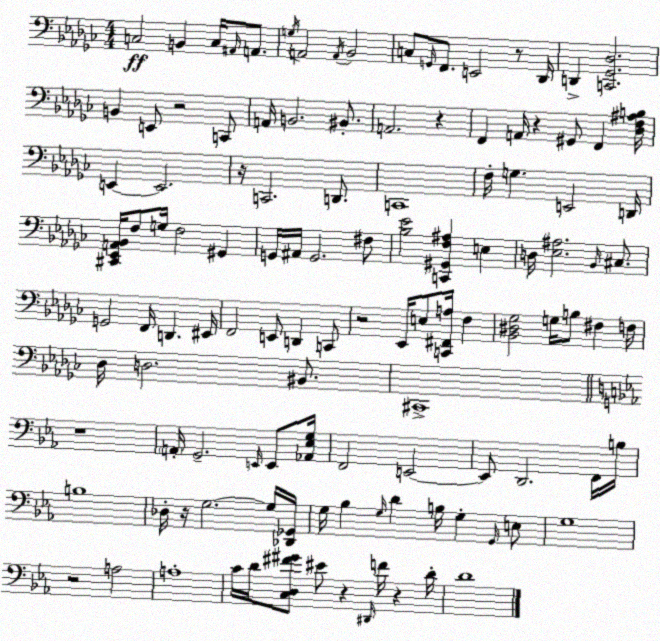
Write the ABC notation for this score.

X:1
T:
M:4/4
L:1/8
K:Ebm clef=bass
!ff!=C,4 =B,,2 =C,/2 {^A,,/2} =A,,3/2 | {/=G,/2} =A,,4 {/=A,,/2} B,,4 | =C, {=G,,/2} F,,3/2 =E,,4 z D,,/2 | !accent!=D,,2 [=C,,G,,_D,]6 |
=B,,2 =E,, z4 =C,, | =A,,/2 =B,,6 .^B,,3/2 | =A,,6 z2 | F,,2 =A,,/2 z2 ^G,, F,,2 [D,F,^A,=B,]/2 |
=E,,2- =E,,6 | z/2 =C,,6 =D,,3/2 | =C,,8 | .F,/2 =G,3 =E,,4 =D,,/2 |
[^C,,E,,=A,,B,,]/2 F, =G,/2 F,4 ^G,,2 | =G,,/2 ^A,,/2 =G,,6 ^F, | [B,E]4 [=C,,^G,,F,^A,]2 =E,2 | =D,/2 [E,^A,]6 {B,,/2} ^C,3/2 |
=G,,4 F,,/2 =D,,3 ^E,,/2 | F,,4 =E,, =D,,2 =C,, | z4 E,,/2 =E, [=C,,^F,,=A,]/2 =F,2 | [B,,^D,G,]4 =G,/2 =B, ^F,2 =F,/2 |
D,/2 =D,6 ^B,,3/2 | !accent!^C,,8 ||
K:Eb clef=bass
z8 | .=A,,/2 !tenuto!G,,6 {=E,,/2} =E,, [_A,,_E,G,]/2 | F,,4 =E,,4- | =E,, D,,6 F,,/2 =B,/2 |
=B,8 | ._D,/2 z/2 G,6- G,/2 [_D,,_G,,]/2 | G,/2 B,2 {G,/2} D2 =B,/2 .G,2 {G,,/2} =E, | G,8 |
z4 =A,4 | .=A,8 | C/2 D/2 [C,D,^F^G] ^E z2 {^D,,/2} =F/2 z2 .=D/2 | D8 |]